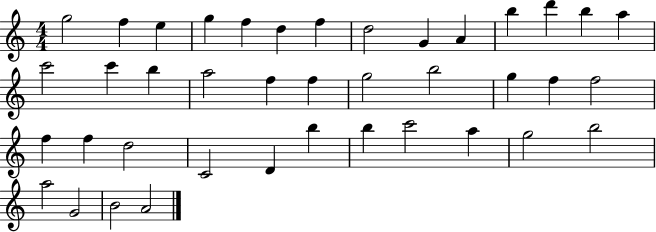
X:1
T:
M:4/4
L:1/8
K:C
g4 f2 e2 | g2 f2 d2 f2 | d4 G2 A2 | b2 d'2 b2 a2 |
c'4 c'2 b2 | a4 f2 f2 | g4 b4 | g2 f2 f4 |
f2 f2 d4 | C4 D2 b2 | b2 c'4 a2 | g4 b4 |
a4 G4 | B4 A4 |]